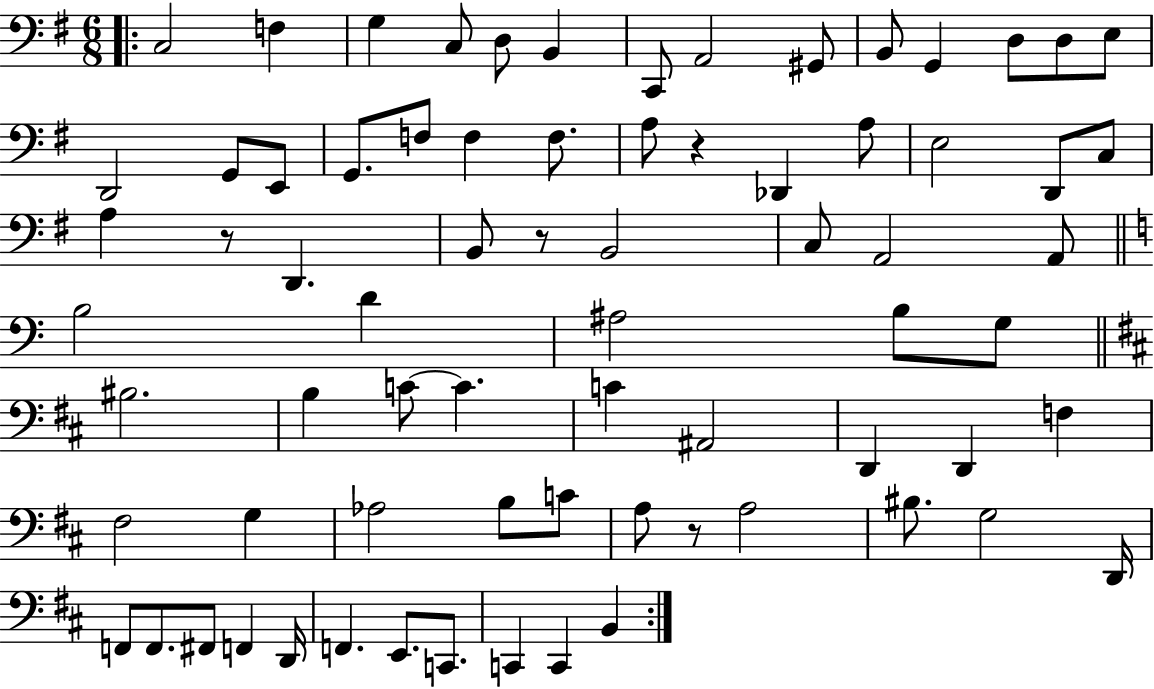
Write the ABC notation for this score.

X:1
T:
M:6/8
L:1/8
K:G clef=bass
|: C,4 =F,2 | G,2 C, D, B,,2 | C,, A,,4 ^G,, | B,, G,,2 D, D, E, |
D,,4 G,, E,, | G,,3/2 =F, =F,2 =F,3/2 | A, z2 _D,,2 A, | E,4 D,, C, |
A,2 z D,,3 | B,, z B,,4 | C, A,,4 A,, ||
K:C clef=bass
B,4 D2 | ^A,4 B, G, ||
K:D clef=bass
^B,6 | B,2 =C- =C3 | =C2 ^A,,4 | D,,2 D,,2 =F,2 |
F,4 G,2 | _A,4 B, =C | A, z A,4 | ^B,3/2 G,4 D,,/2 |
=F,, =F,,3/2 ^F,, =F,,2 D,,/2 | =F,,3 E,,3/2 =C,,3/2 | =C,,2 =C,,2 B,,2 :|